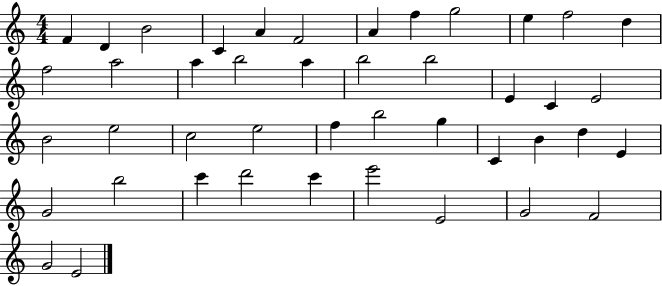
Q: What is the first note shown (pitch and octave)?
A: F4